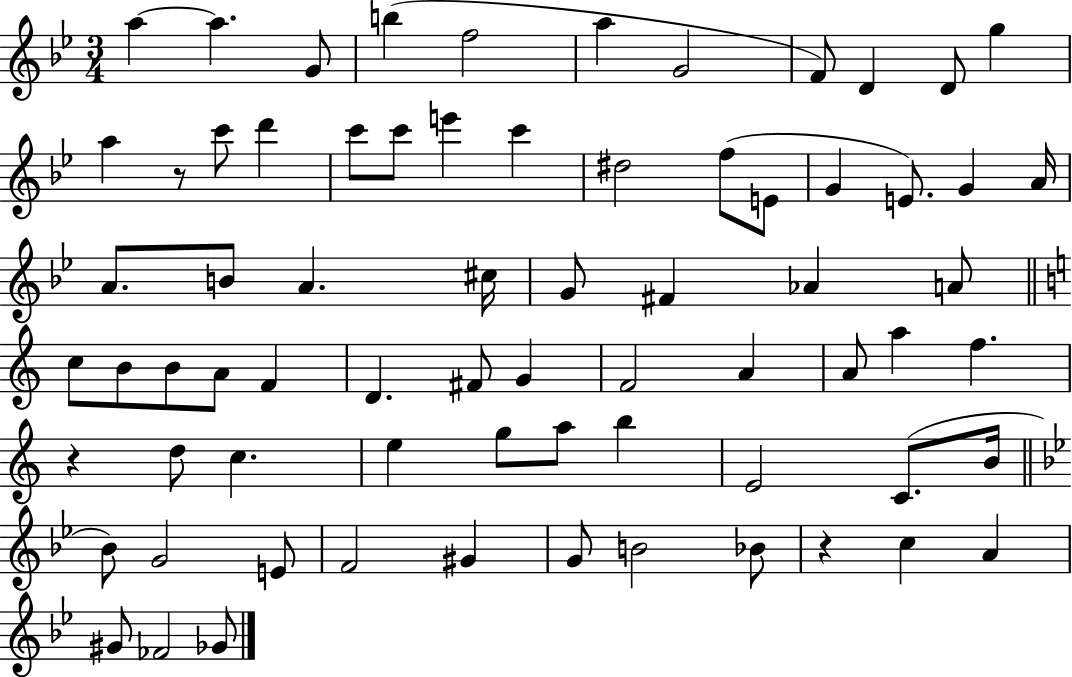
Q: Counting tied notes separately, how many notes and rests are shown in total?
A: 71